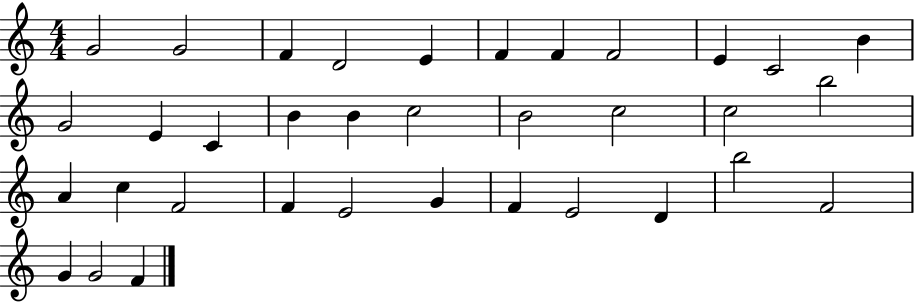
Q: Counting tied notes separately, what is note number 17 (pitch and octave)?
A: C5